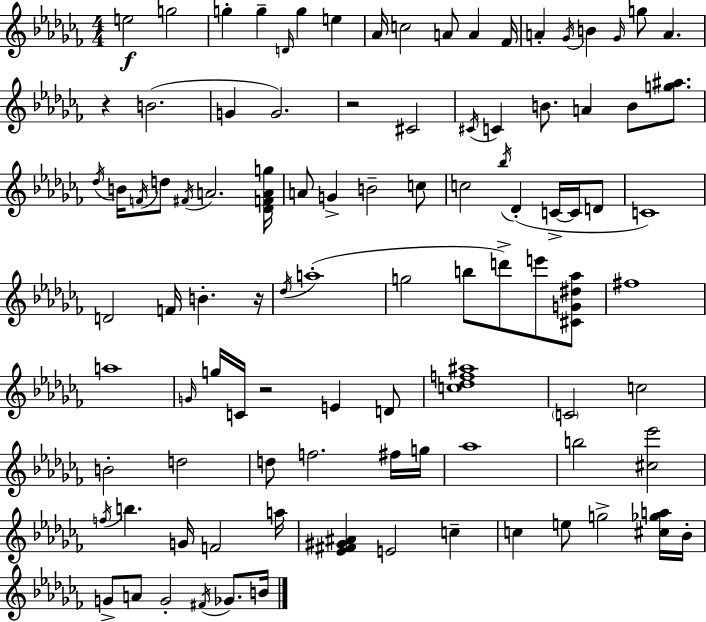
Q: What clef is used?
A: treble